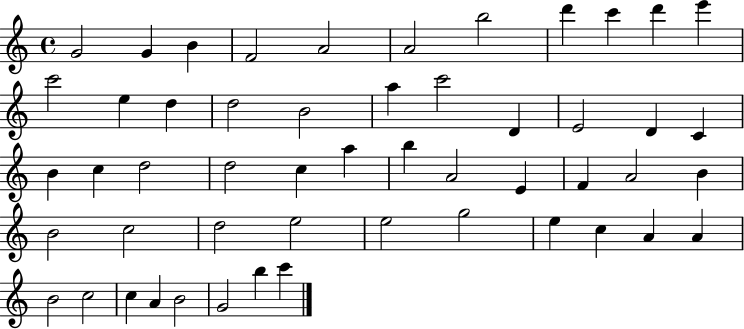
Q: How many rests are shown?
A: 0